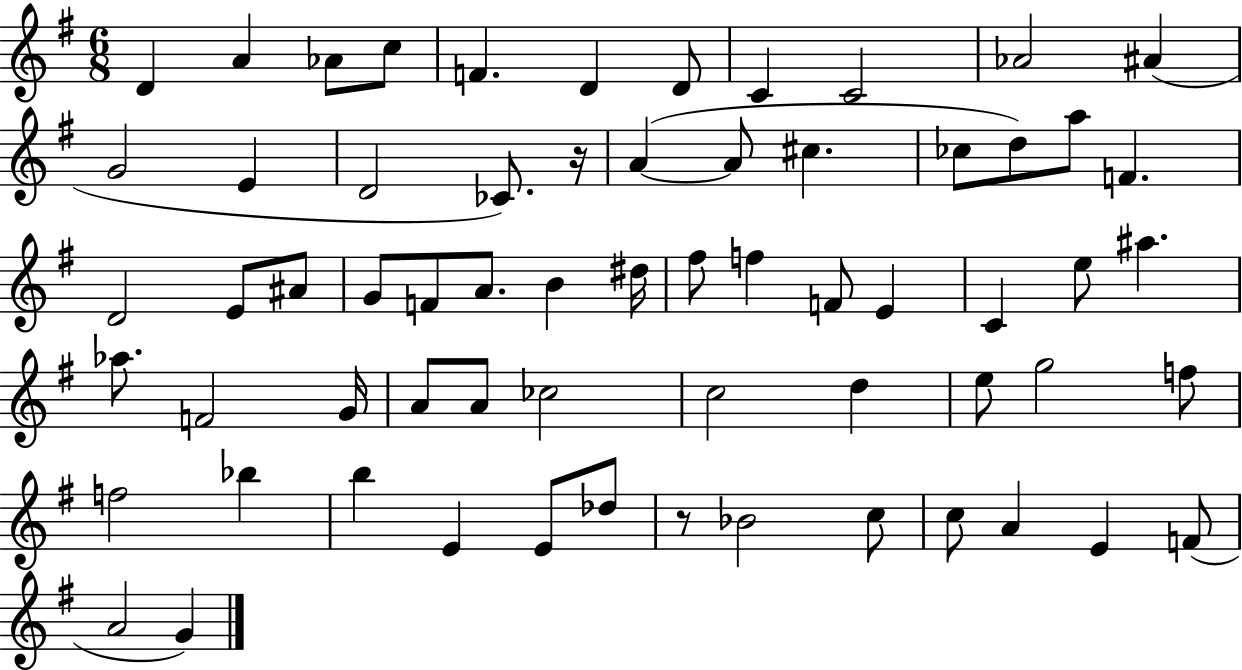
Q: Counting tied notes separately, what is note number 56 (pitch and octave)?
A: C5